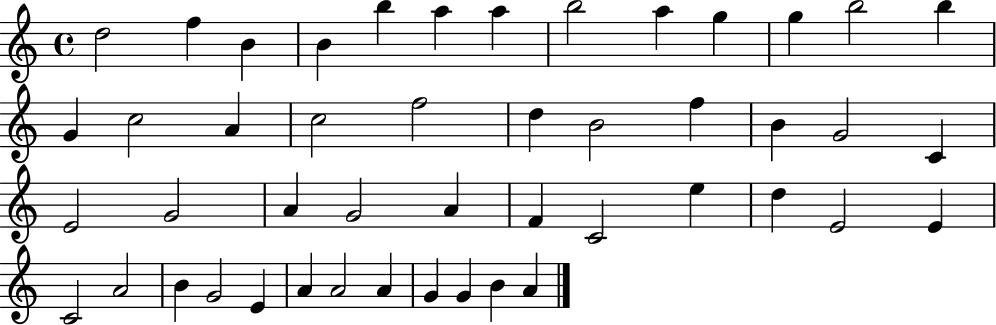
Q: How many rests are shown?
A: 0